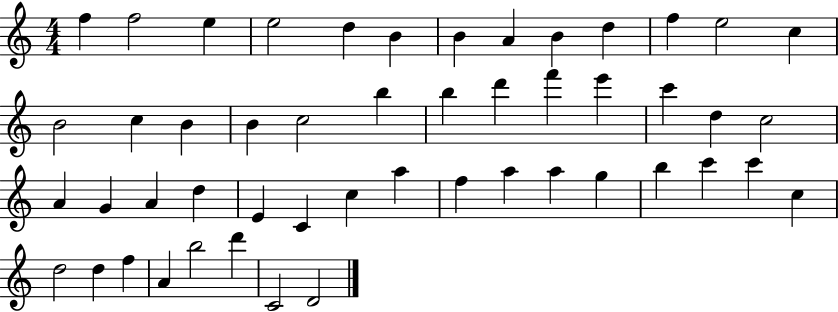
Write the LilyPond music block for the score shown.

{
  \clef treble
  \numericTimeSignature
  \time 4/4
  \key c \major
  f''4 f''2 e''4 | e''2 d''4 b'4 | b'4 a'4 b'4 d''4 | f''4 e''2 c''4 | \break b'2 c''4 b'4 | b'4 c''2 b''4 | b''4 d'''4 f'''4 e'''4 | c'''4 d''4 c''2 | \break a'4 g'4 a'4 d''4 | e'4 c'4 c''4 a''4 | f''4 a''4 a''4 g''4 | b''4 c'''4 c'''4 c''4 | \break d''2 d''4 f''4 | a'4 b''2 d'''4 | c'2 d'2 | \bar "|."
}